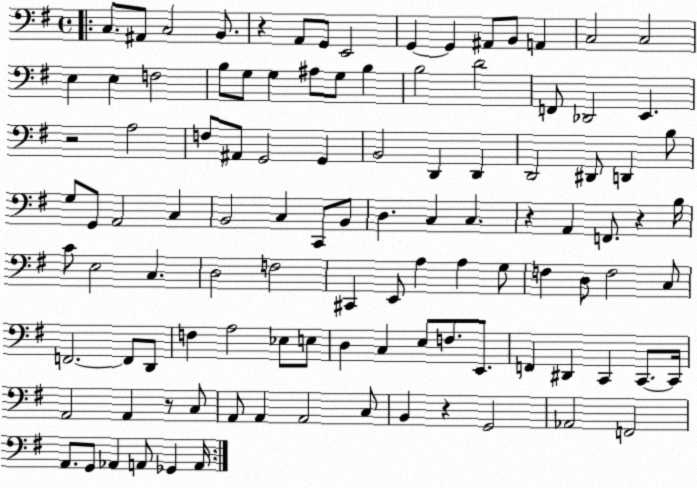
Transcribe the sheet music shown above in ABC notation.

X:1
T:
M:C
L:1/8
K:G clef=bass
|: C,3/2 ^A,, C,4 B,,3/2 | z2 A,, G,, E,,4 | G,,2- G,,2 ^A,, B,, =A,,2 | C,4 C,4 |
E,2 E,2 =F,4 | B, G, G,2 ^A, G, B,2 | B,4 D4 | =F,, _D,,4 E,,3 |
z4 A,4 | =F, ^A,, G,,4 G,,2 | B,,4 D,,2 D,,2 | D,,4 ^D,, =D,,2 B, |
G, G,, A,,4 C,2 | B,,4 C,2 C,, B,, | D,3 C,2 C,3 | z2 A,,2 =F,,3/2 z2 B,/2 |
C E,4 C,3 | D,4 =F,4 | ^C,,2 E,, A,2 A,2 G, | =F,2 D, =F,4 C, |
=F,,6- =F,, D,, | =F,2 A,4 _E, =E, | D,2 C,2 E, =F,3/2 E,,3/2 | =F,,2 ^D,,2 C,,2 C,,3/2- C,,/2 |
A,,4 A,,2 z C, | A,, A,,2 A,,4 C, | B,,2 z2 G,,4 | _A,,4 =F,,4 |
A,,3/2 G,, _A,,2 =A,, _G,,2 =A,,/2 :|